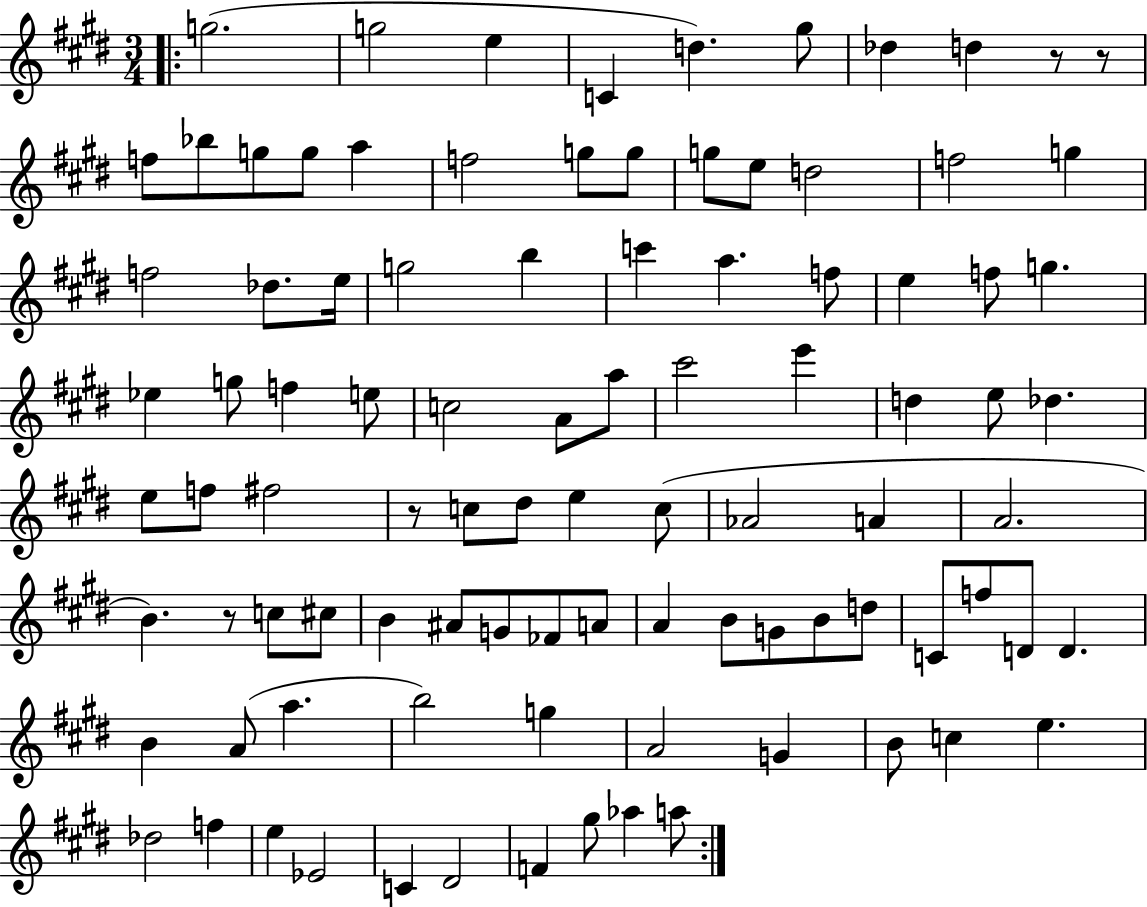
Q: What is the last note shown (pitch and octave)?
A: A5